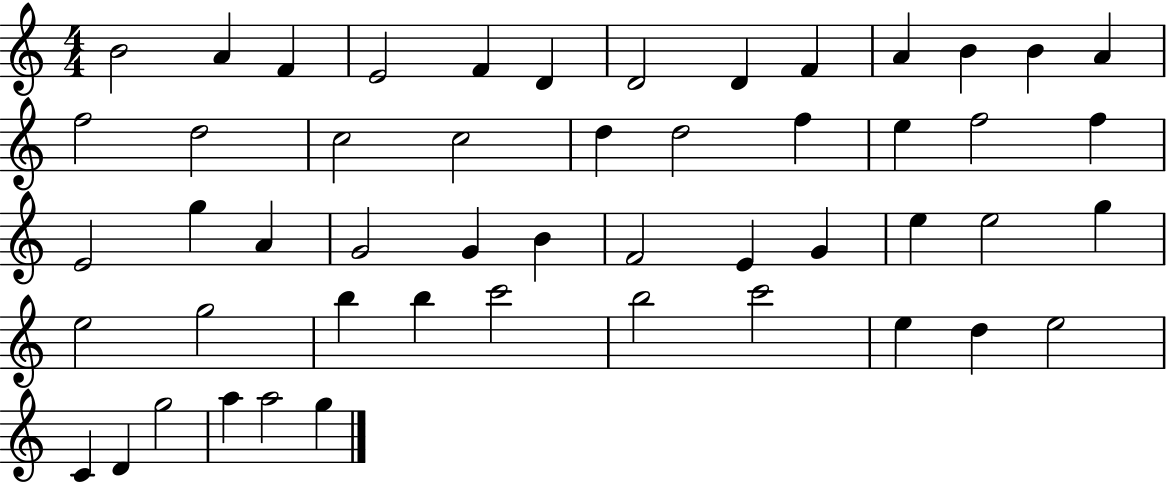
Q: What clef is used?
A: treble